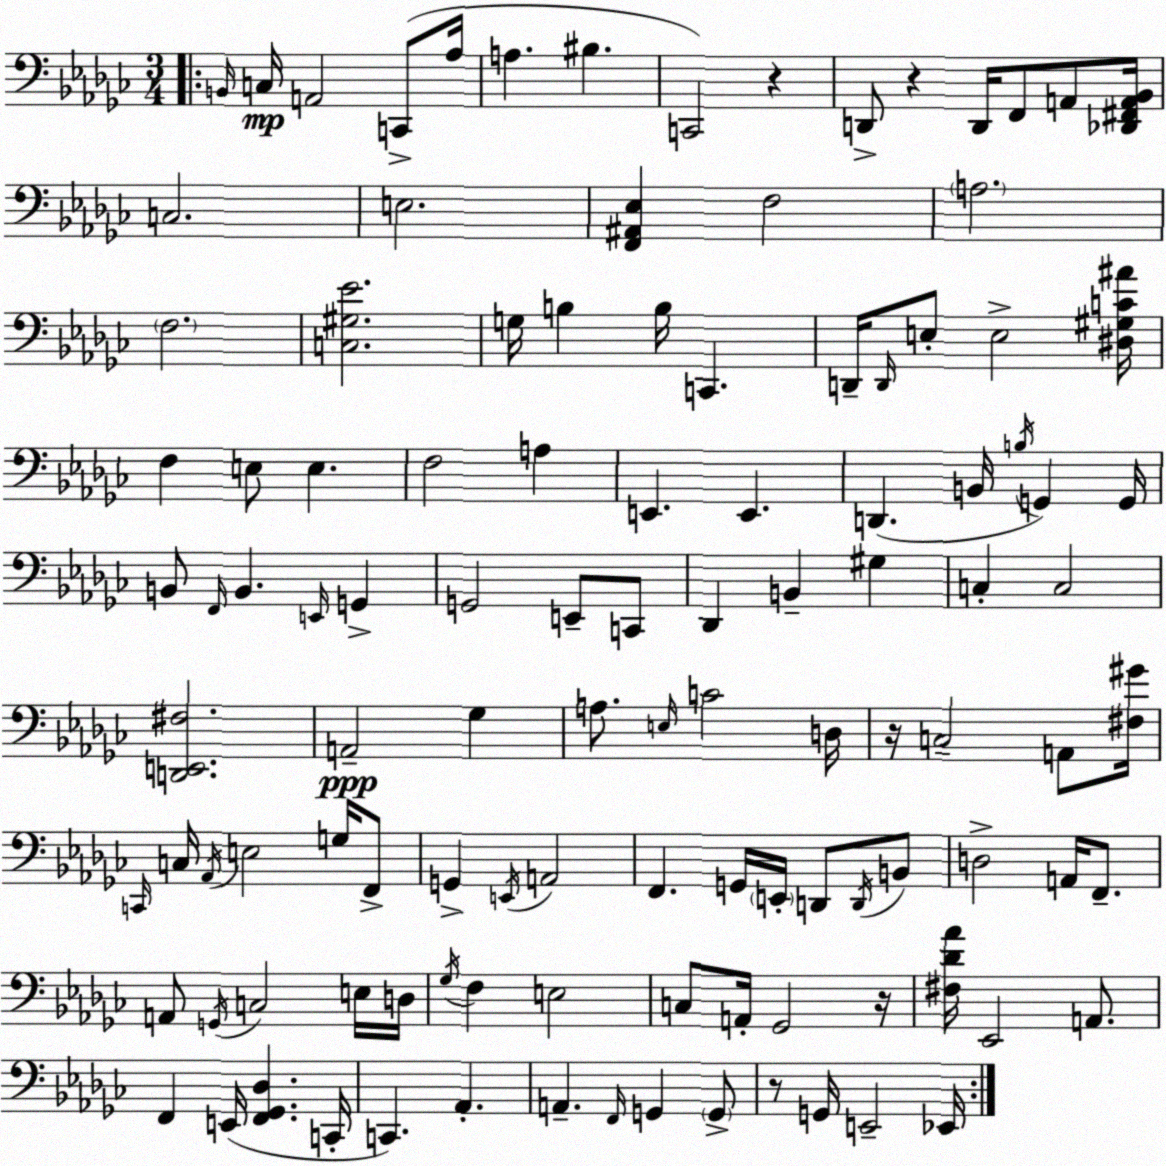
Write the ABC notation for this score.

X:1
T:
M:3/4
L:1/8
K:Ebm clef=bass
|: {=B,,/2} !mp!=C,/2 =A,,4 (!accent!=C,, _A,/2 | =A,3 ^B,3 | =C,,4) z2 | !accent!=D,, z2 =D,,/2 F,, =A,, [_D,,^F,,=A,,B,,]/2 |
=C,6 | =E,6 | [F,,^A,,E,]2 F,4 | =A,6 |
F,6 | [=C,^G,E]6 | =G,/2 =B,2 =B,/2 =C,,3 | !tenuto!=D,,/2 {=D,,/2} .=E, !accent!=E,4 [^D,^G,=C^A]/2 |
F,2 =E, =E,3 | F,4 =A,2 | =E,,3 =E,,3 | (=D,,3 =B,,/2 {/=B,/2} =G,,2) =G,,/2 |
=B,, {F,,/2} =B,,3 {=E,,/2} !accent!=G,,2 | =G,,4 !tenuto!=E,, =C,, | D,,2 !tenuto!=B,,2 ^G,2 | .=C,2 =C,4 |
[=D,,=E,,^F,]6 | !ppp!!tenuto!=A,,4 G,2 | =A,3/2 {=E,/2} =C4 =D,/2 | z/2 !tenuto!=C,4 =A,, [^F,^G]/2 |
{=C,,/2} =C,/2 {/A,,/2} =E,4 =G,/2 !accent!F,, | !accent!=G,,2 {/=E,,/2} =A,,4 | F,,3 =G,,/2 .=E,,/2 =D,, {/=D,,/2} =B,, | !accent!=D,4 =A,,/2 !tenuto!F,,3/2 |
=A,, {/=G,,/2} =C,4 =E,/2 =D,/2 | {/G,/2} F,2 =E,4 | =C, .=A,,/2 G,,4 z/2 | [^F,DA]/2 E,,4 =A,,3/2 |
F,,2 (=E,,/2 [F,,G,,D,]3 .=C,,/2 | =C,,3) .A,,3 | !tenuto!=A,,3 {F,,/2} =G,,2 !accent!=G,, | z =G,,/2 !tenuto!=E,,4 _E,,/2 :|